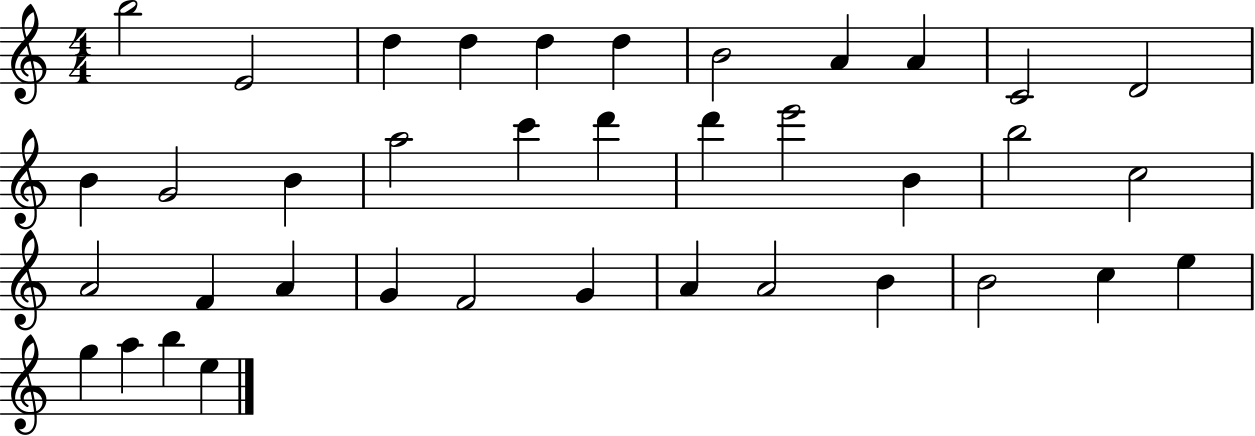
B5/h E4/h D5/q D5/q D5/q D5/q B4/h A4/q A4/q C4/h D4/h B4/q G4/h B4/q A5/h C6/q D6/q D6/q E6/h B4/q B5/h C5/h A4/h F4/q A4/q G4/q F4/h G4/q A4/q A4/h B4/q B4/h C5/q E5/q G5/q A5/q B5/q E5/q